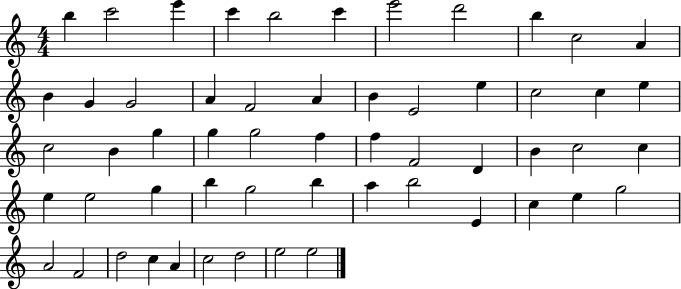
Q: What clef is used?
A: treble